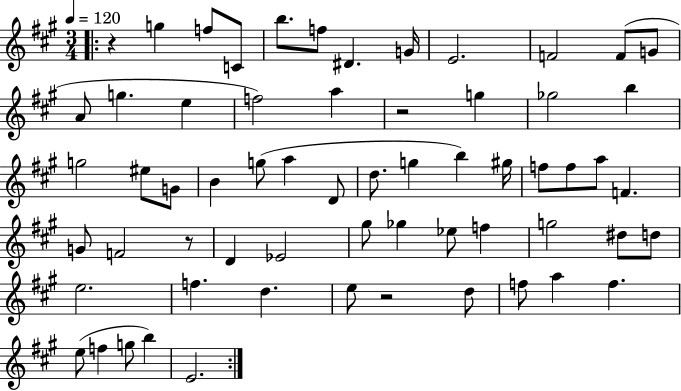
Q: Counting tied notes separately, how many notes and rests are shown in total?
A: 62